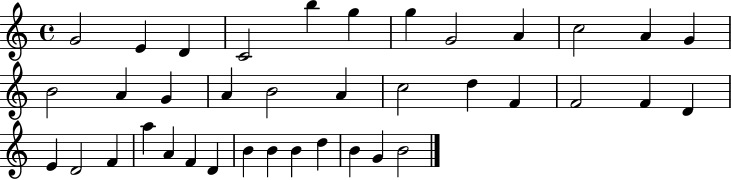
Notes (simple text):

G4/h E4/q D4/q C4/h B5/q G5/q G5/q G4/h A4/q C5/h A4/q G4/q B4/h A4/q G4/q A4/q B4/h A4/q C5/h D5/q F4/q F4/h F4/q D4/q E4/q D4/h F4/q A5/q A4/q F4/q D4/q B4/q B4/q B4/q D5/q B4/q G4/q B4/h